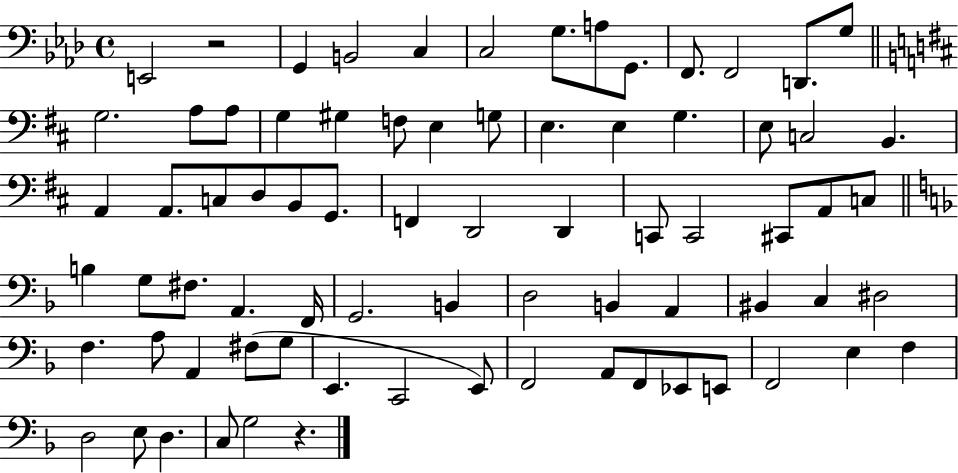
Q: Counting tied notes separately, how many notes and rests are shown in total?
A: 76